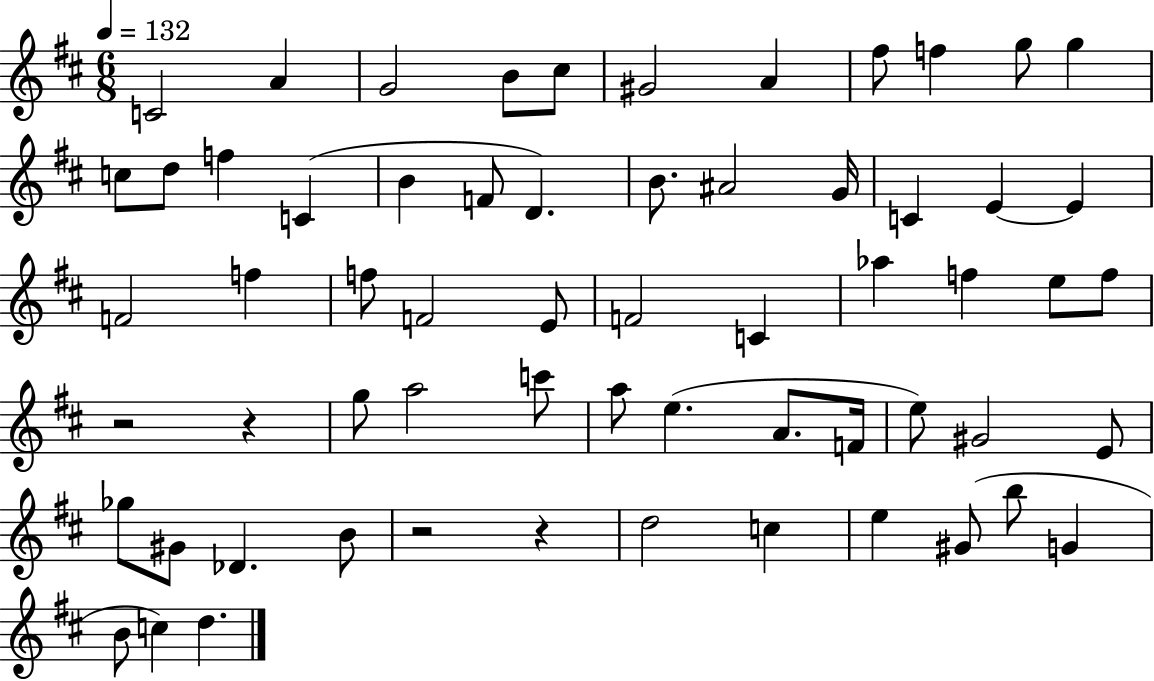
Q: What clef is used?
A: treble